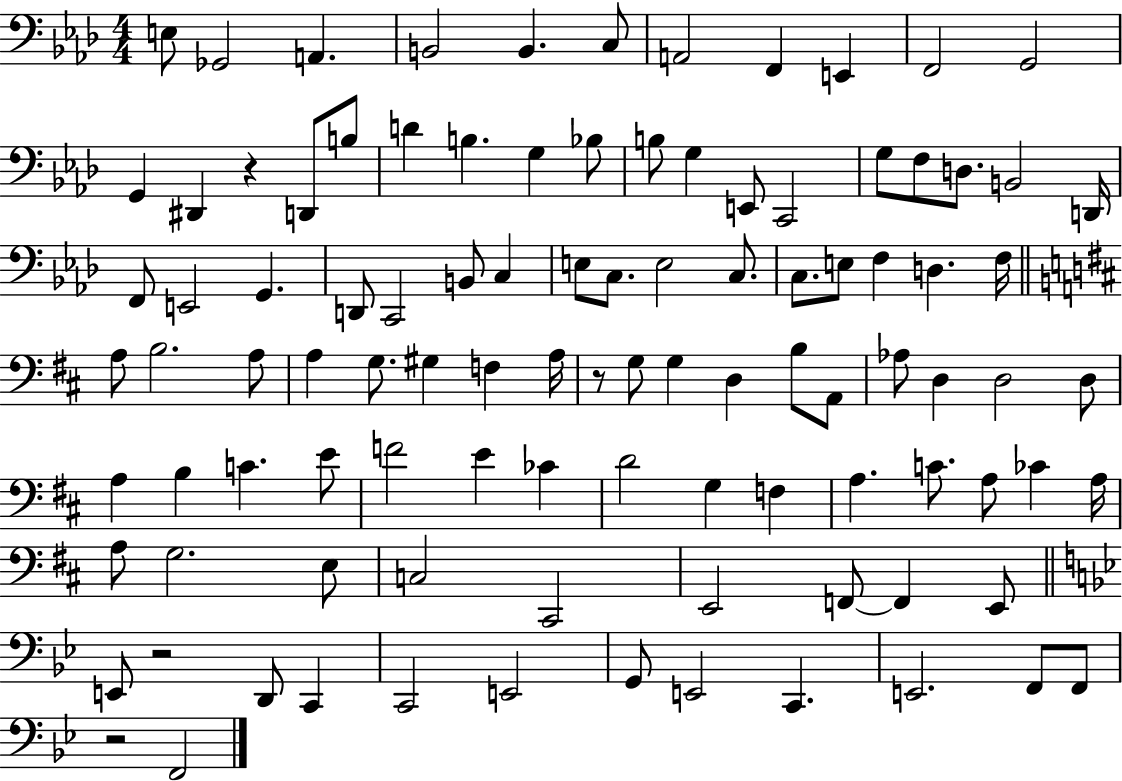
E3/e Gb2/h A2/q. B2/h B2/q. C3/e A2/h F2/q E2/q F2/h G2/h G2/q D#2/q R/q D2/e B3/e D4/q B3/q. G3/q Bb3/e B3/e G3/q E2/e C2/h G3/e F3/e D3/e. B2/h D2/s F2/e E2/h G2/q. D2/e C2/h B2/e C3/q E3/e C3/e. E3/h C3/e. C3/e. E3/e F3/q D3/q. F3/s A3/e B3/h. A3/e A3/q G3/e. G#3/q F3/q A3/s R/e G3/e G3/q D3/q B3/e A2/e Ab3/e D3/q D3/h D3/e A3/q B3/q C4/q. E4/e F4/h E4/q Cb4/q D4/h G3/q F3/q A3/q. C4/e. A3/e Cb4/q A3/s A3/e G3/h. E3/e C3/h C#2/h E2/h F2/e F2/q E2/e E2/e R/h D2/e C2/q C2/h E2/h G2/e E2/h C2/q. E2/h. F2/e F2/e R/h F2/h